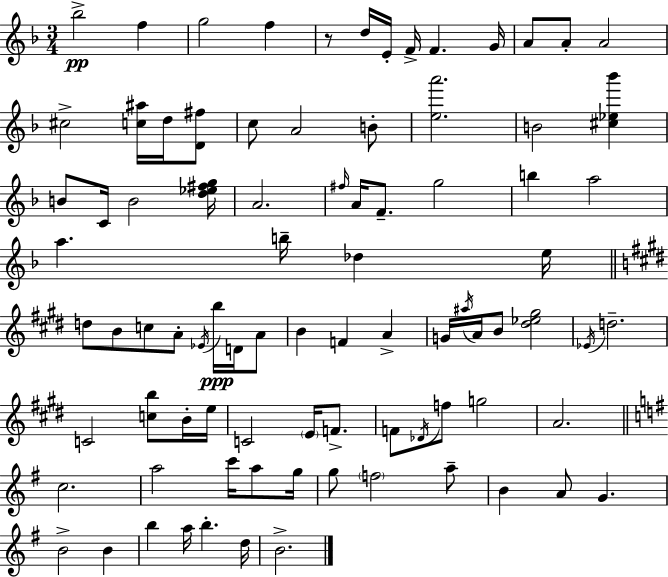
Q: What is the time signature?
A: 3/4